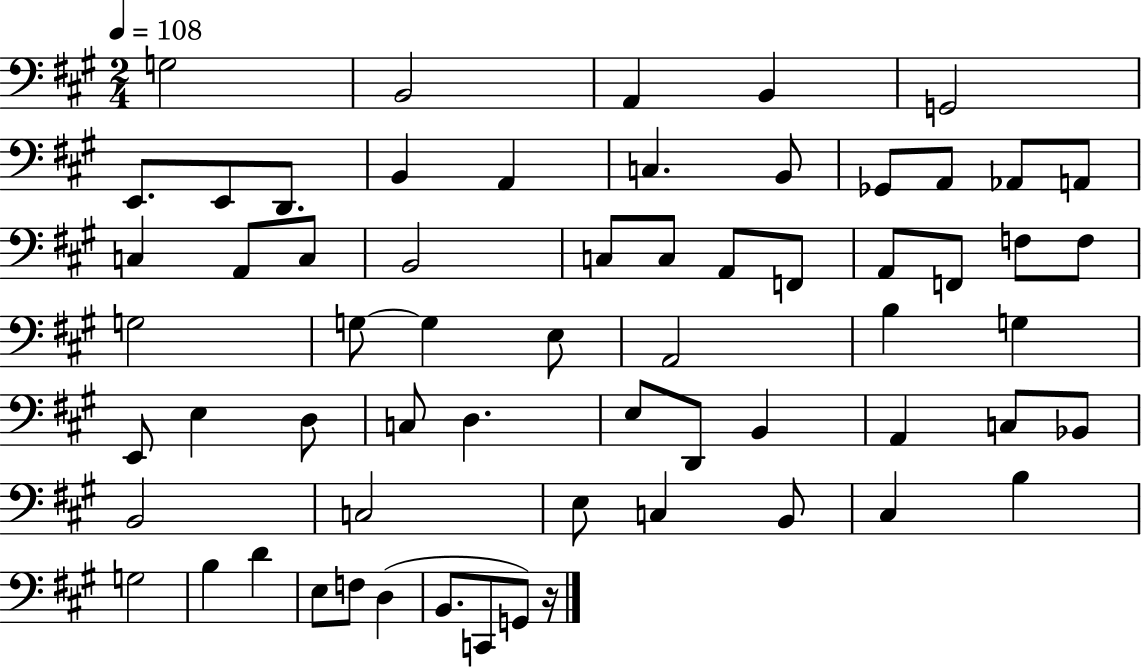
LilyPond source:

{
  \clef bass
  \numericTimeSignature
  \time 2/4
  \key a \major
  \tempo 4 = 108
  g2 | b,2 | a,4 b,4 | g,2 | \break e,8. e,8 d,8. | b,4 a,4 | c4. b,8 | ges,8 a,8 aes,8 a,8 | \break c4 a,8 c8 | b,2 | c8 c8 a,8 f,8 | a,8 f,8 f8 f8 | \break g2 | g8~ g4 e8 | a,2 | b4 g4 | \break e,8 e4 d8 | c8 d4. | e8 d,8 b,4 | a,4 c8 bes,8 | \break b,2 | c2 | e8 c4 b,8 | cis4 b4 | \break g2 | b4 d'4 | e8 f8 d4( | b,8. c,8 g,8) r16 | \break \bar "|."
}